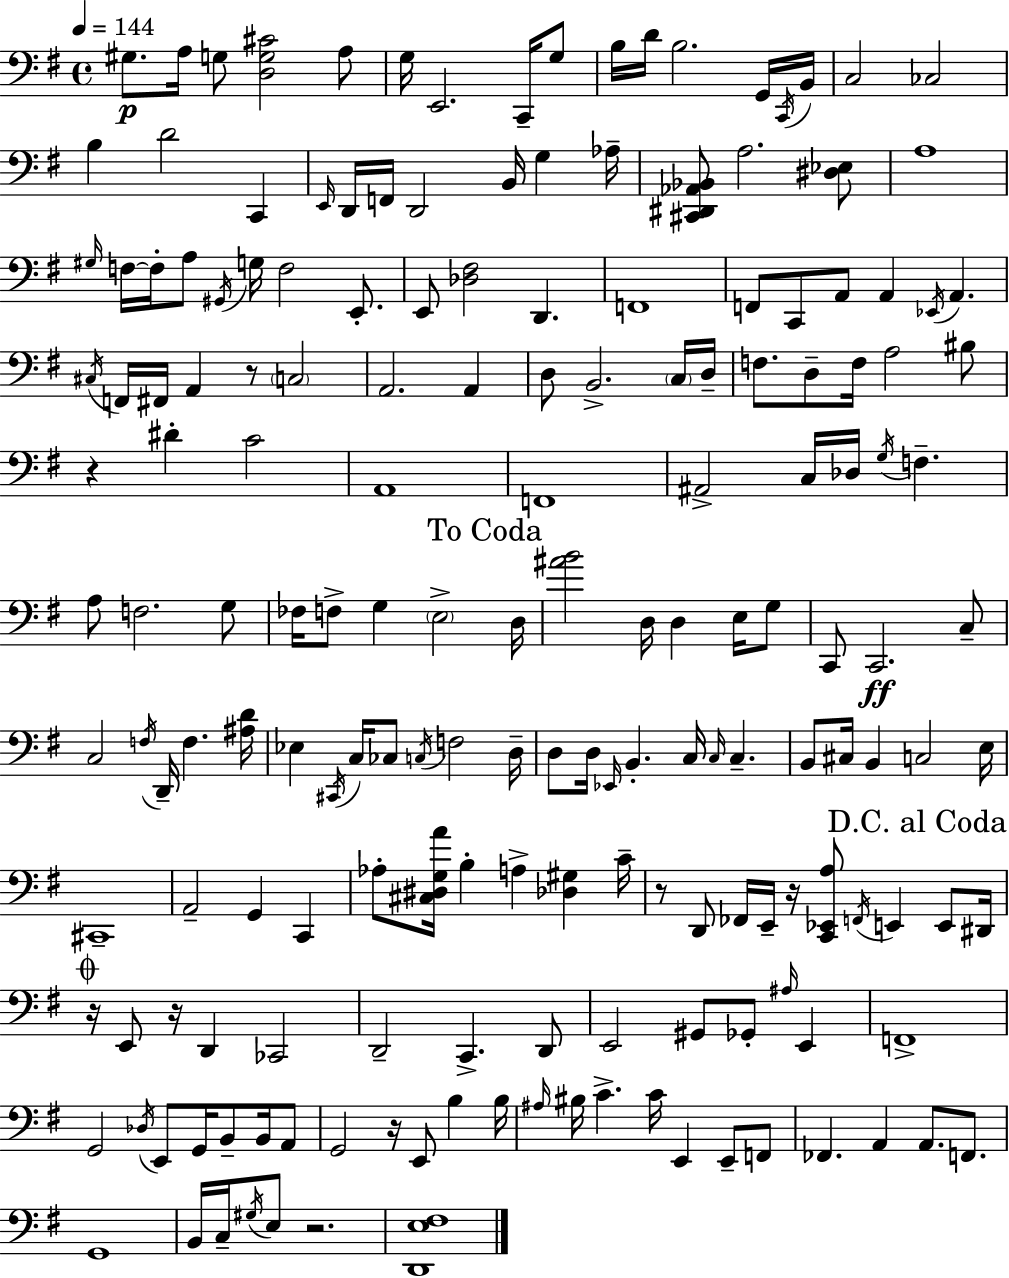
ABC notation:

X:1
T:
M:C
L:1/8
Q:1/4=144
K:Em clef=bass
!p!^G,3/2 A,/2 =G, [D,=G,^C]4 A, | G,/2 E,,6 !tenuto!C,,/2 G, | B,/2 D/2 B,6 G,,/2 {/C,,/2} B,,/2 | C,4 _C,4 |
B,2 D4 C,,2 | {E,,/2} D,,/2 =F,,/2 D,,4 B,,/2 G,2 !tenuto!_A,/2 | [^C,,^D,,_A,,_B,,] =A,6 [^D,_E,] | A,8 |
{^G,/2} =F,/2- .=F,/2 A, {/^G,,/2} =G,/2 =F,4 .E,,3/2 | E,, [_D,F,]4 =D,,3 | =F,,8 | =F,, C,, A,, A,,2 {/_E,,/2} A,,3 |
{/^C,/2} =F,,/2 ^F,,/2 A,,2 z =C,4 | A,,6 A,,2 | D, !accent!B,,6 C,/2 !tenuto!D,/2 | =F,3/2 !tenuto!D, =F,/2 A,4 ^B, |
z2 .^D2 C4 | A,,8 | =F,,8 | !accent!^A,,4 C,/2 _D,/2 {/G,/2} !tenuto!=F,3 |
A, =F,6 G, | _F,/2 !accent!=F, G,2 !accent!E,4 D,/2 "^To Coda"| [^AB]4 D,/2 D,2 E,/2 G, | C,, !ff!C,,6 !tenuto!C, |
C,4 {/=F,/2} !tenuto!D,,/2 =F,3 [^A,D]/2 | _E,2 {/^C,,/2} =C,/2 _C, {/=C,/2} =F,4 !tenuto!D,/2 | D, D,/2 {_E,,/2} .B,,3 C,/2 {C,/2} !tenuto!C,3 | B,, ^C,/2 B,,2 =C,4 E,/2 |
!tenuto!^C,,8 | !tenuto!A,,4 G,,2 C,,2 | ._A, [^C,^D,G,=A]/2 .B,2 !accent!=A,2 [_D,^G,]2 !tenuto!=C/2 | z D,, _F,,/2 !tenuto!E,,/2 z/2 [C,,_E,,A,] {/=F,,/2} =E,,2 =E,, ^D,,/2 "^D.C. al Coda"|
!coda!z/2 E,, z/2 D,,2 _C,,4 | !tenuto!D,,4 !accent!C,,3 D,, | E,,4 ^G,, ._G,, {^A,/2} E,,2 | !accent!=F,,8 |
G,,4 {/_D,/2} E,, G,,/2 !tenuto!B,, B,,/2 A,, | G,,4 z/2 E,, B,2 B,/2 | {^A,/2} ^B,/2 !accent!C3 C/2 E,,2 !tenuto!E,, =F,, | _F,,3 A,,2 A,,3/2 =F,,3/2 |
G,,8 | B,,/2 !tenuto!C,/2 {/^G,/2} E, z6 | [D,,E,F,]8 |]